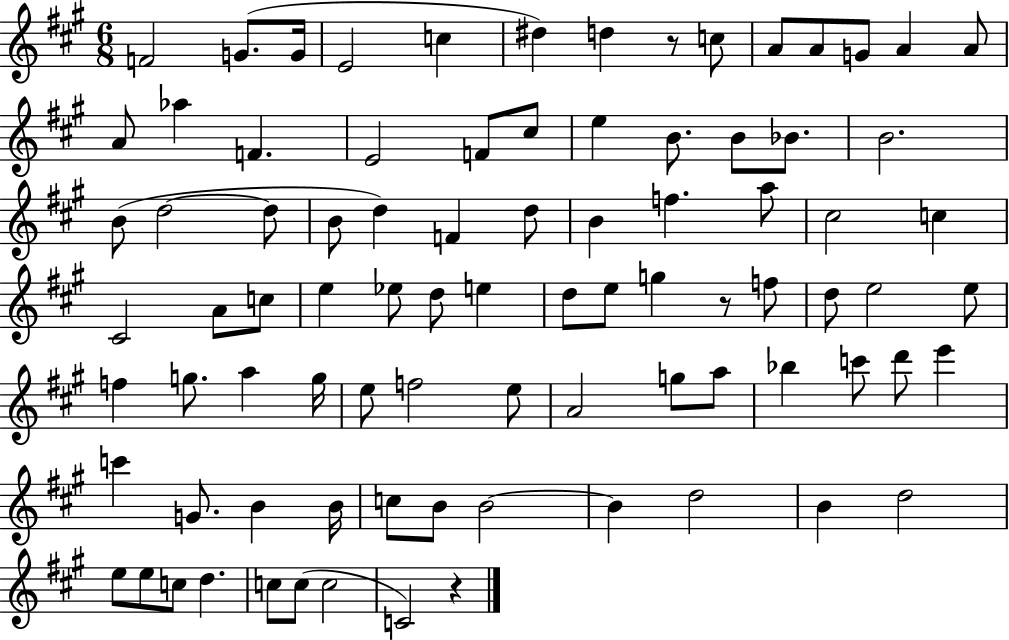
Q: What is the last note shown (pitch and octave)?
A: C4